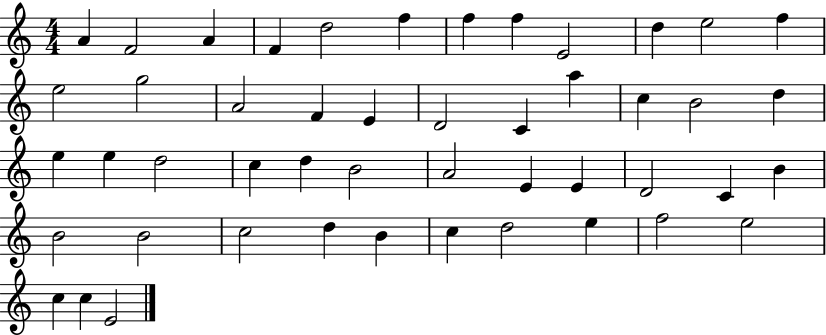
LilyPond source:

{
  \clef treble
  \numericTimeSignature
  \time 4/4
  \key c \major
  a'4 f'2 a'4 | f'4 d''2 f''4 | f''4 f''4 e'2 | d''4 e''2 f''4 | \break e''2 g''2 | a'2 f'4 e'4 | d'2 c'4 a''4 | c''4 b'2 d''4 | \break e''4 e''4 d''2 | c''4 d''4 b'2 | a'2 e'4 e'4 | d'2 c'4 b'4 | \break b'2 b'2 | c''2 d''4 b'4 | c''4 d''2 e''4 | f''2 e''2 | \break c''4 c''4 e'2 | \bar "|."
}